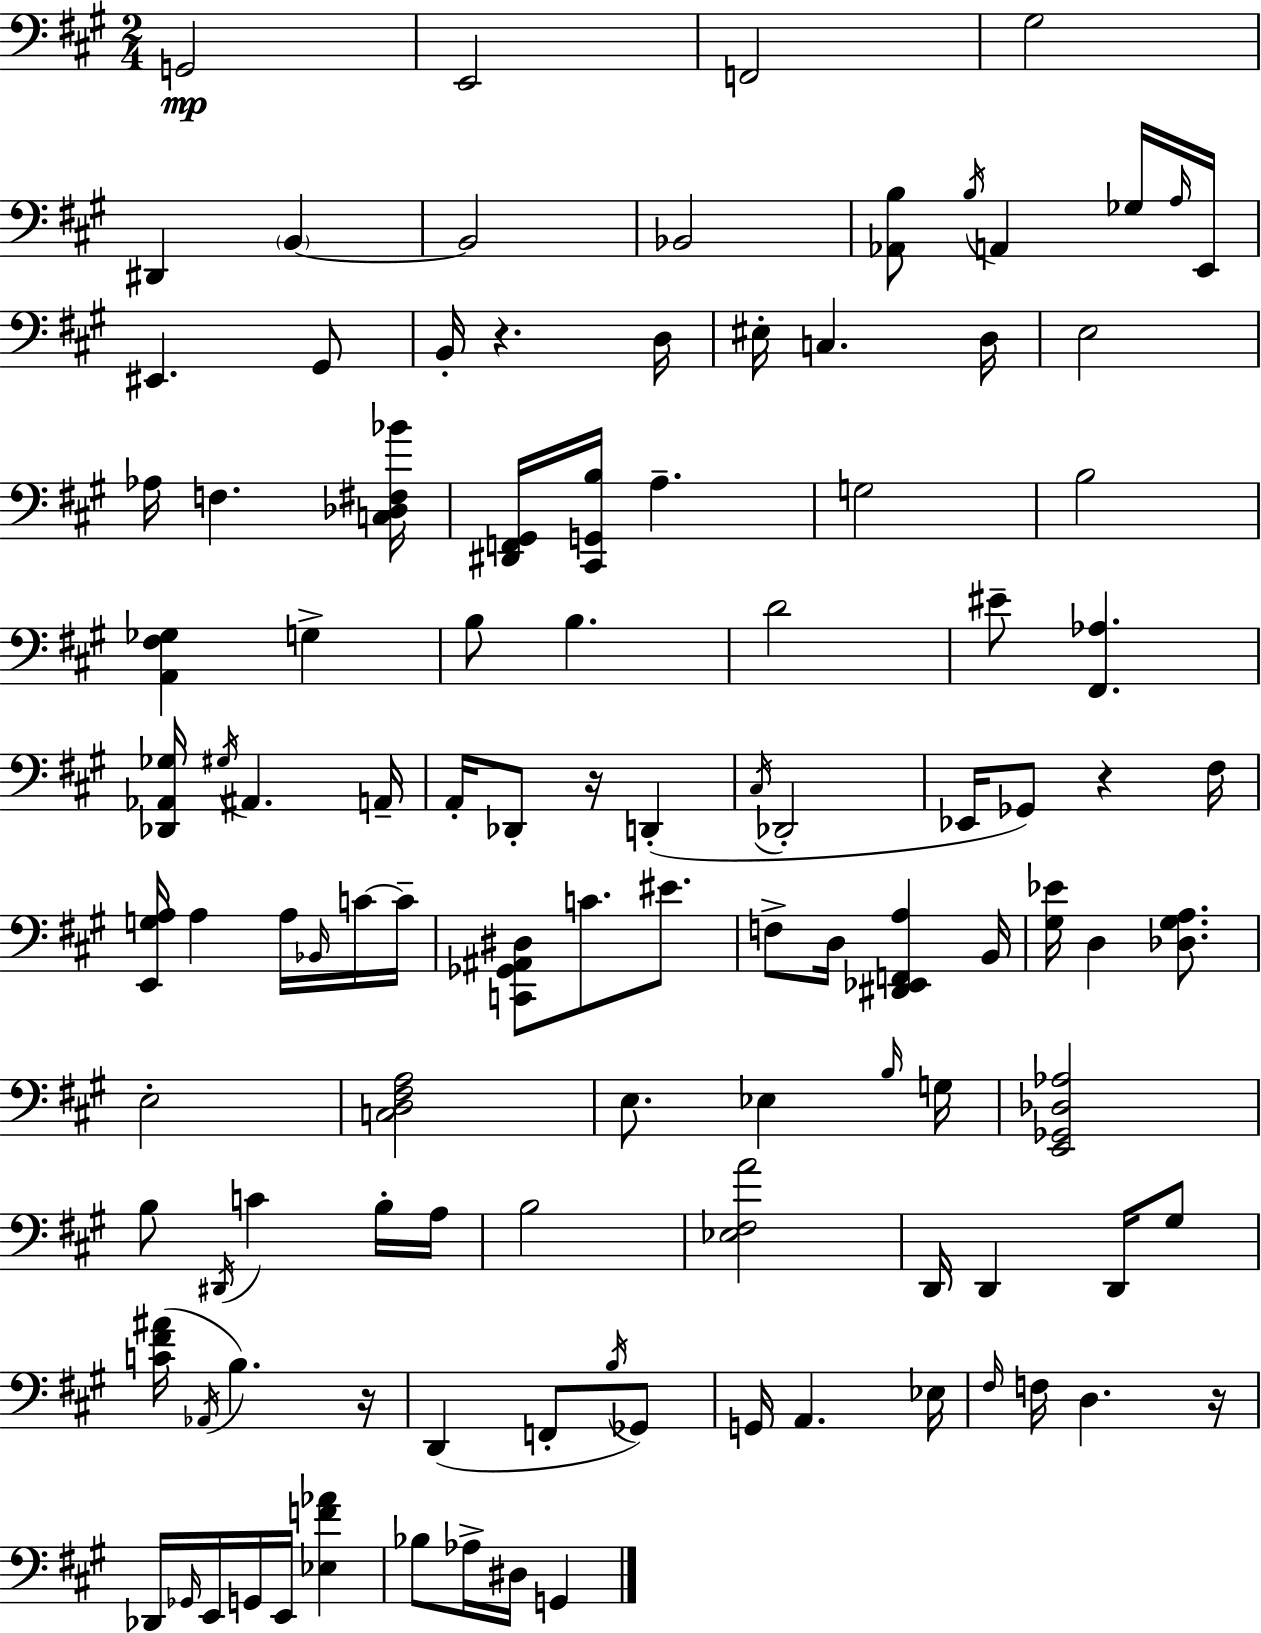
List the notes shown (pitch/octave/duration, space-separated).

G2/h E2/h F2/h G#3/h D#2/q B2/q B2/h Bb2/h [Ab2,B3]/e {B3/s} A2/q Gb3/s {A3/s} E2/s E#2/q. G#2/e B2/s R/q. D3/s E#3/s C3/q. D3/s E3/h Ab3/s F3/q. [C3,Db3,F#3,Bb4]/s [D#2,F2,G#2]/s [C#2,G2,B3]/s A3/q. G3/h B3/h [A2,F#3,Gb3]/q G3/q B3/e B3/q. D4/h E#4/e [F#2,Ab3]/q. [Db2,Ab2,Gb3]/s {G#3/s} A#2/q. A2/s A2/s Db2/e R/s D2/q {C#3/s} Db2/h Eb2/s Gb2/e R/q F#3/s [E2,G3,A3]/s A3/q A3/s {Bb2/s} C4/s C4/s [C2,Gb2,A#2,D#3]/e C4/e. E#4/e. F3/e D3/s [D#2,Eb2,F2,A3]/q B2/s [G#3,Eb4]/s D3/q [Db3,G#3,A3]/e. E3/h [C3,D3,F#3,A3]/h E3/e. Eb3/q {B3/s} G3/s [E2,Gb2,Db3,Ab3]/h B3/e {D#2/s} C4/q B3/s A3/s B3/h [Eb3,F#3,A4]/h D2/s D2/q D2/s G#3/e [C4,F#4,A#4]/s {Ab2/s} B3/q. R/s D2/q F2/e {B3/s} Gb2/e G2/s A2/q. Eb3/s {F#3/s} F3/s D3/q. R/s Db2/s {Gb2/s} E2/s G2/s E2/s [Eb3,F4,Ab4]/q Bb3/e Ab3/s D#3/s G2/q